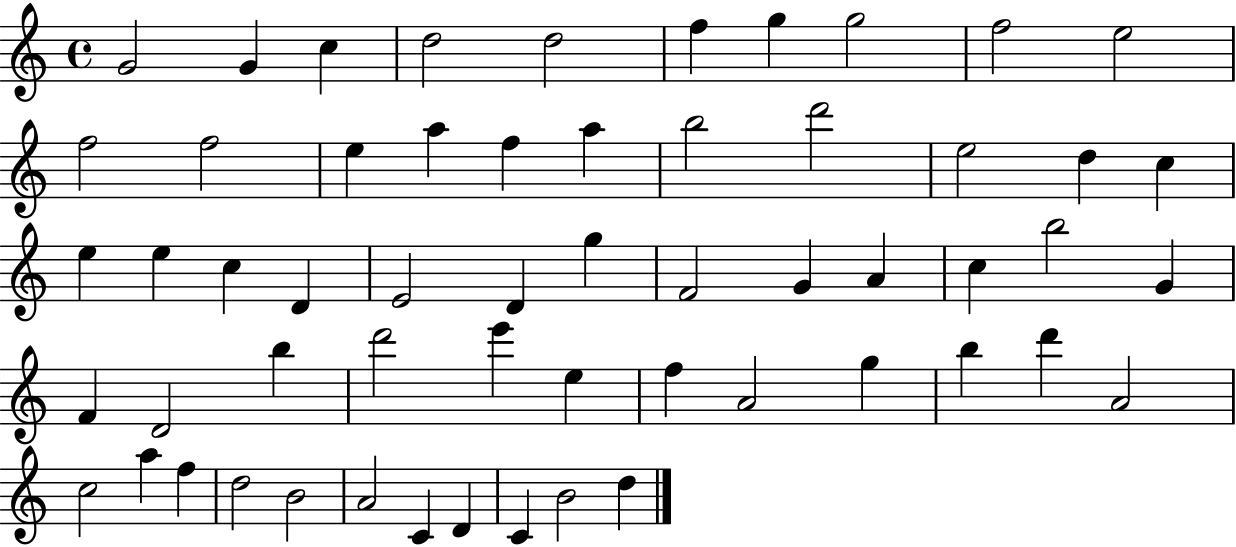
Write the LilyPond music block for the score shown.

{
  \clef treble
  \time 4/4
  \defaultTimeSignature
  \key c \major
  g'2 g'4 c''4 | d''2 d''2 | f''4 g''4 g''2 | f''2 e''2 | \break f''2 f''2 | e''4 a''4 f''4 a''4 | b''2 d'''2 | e''2 d''4 c''4 | \break e''4 e''4 c''4 d'4 | e'2 d'4 g''4 | f'2 g'4 a'4 | c''4 b''2 g'4 | \break f'4 d'2 b''4 | d'''2 e'''4 e''4 | f''4 a'2 g''4 | b''4 d'''4 a'2 | \break c''2 a''4 f''4 | d''2 b'2 | a'2 c'4 d'4 | c'4 b'2 d''4 | \break \bar "|."
}